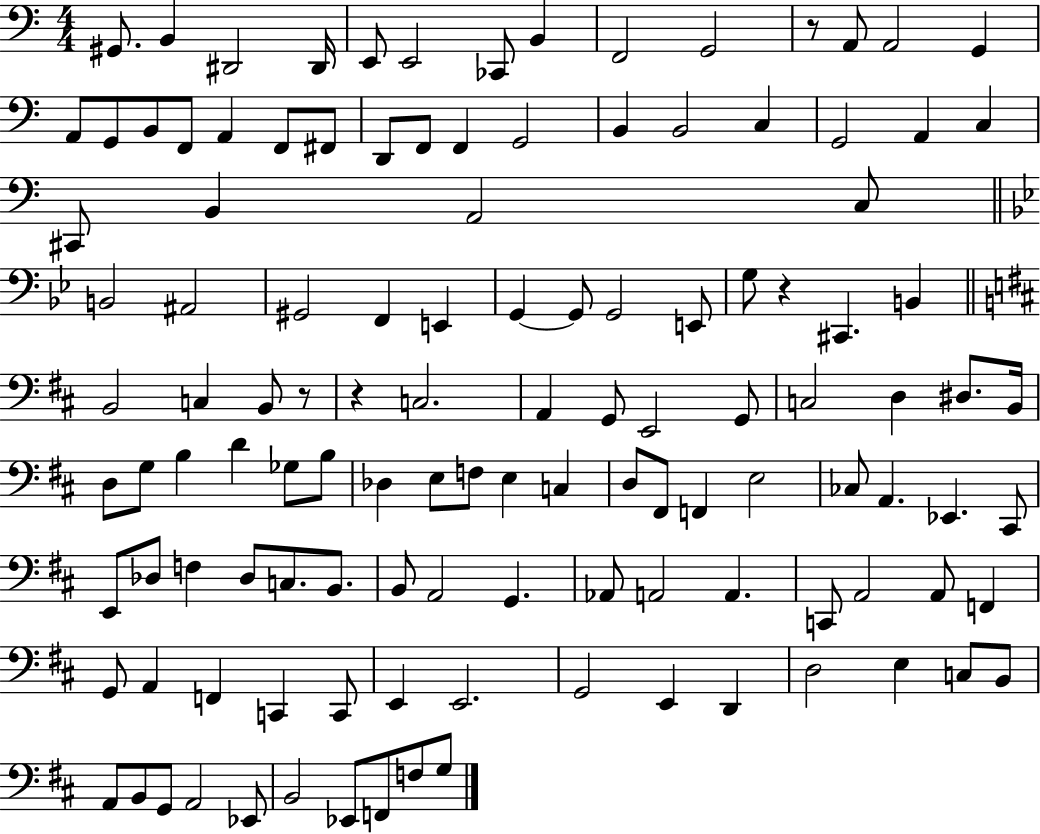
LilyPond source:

{
  \clef bass
  \numericTimeSignature
  \time 4/4
  \key c \major
  gis,8. b,4 dis,2 dis,16 | e,8 e,2 ces,8 b,4 | f,2 g,2 | r8 a,8 a,2 g,4 | \break a,8 g,8 b,8 f,8 a,4 f,8 fis,8 | d,8 f,8 f,4 g,2 | b,4 b,2 c4 | g,2 a,4 c4 | \break cis,8 b,4 a,2 c8 | \bar "||" \break \key bes \major b,2 ais,2 | gis,2 f,4 e,4 | g,4~ g,8 g,2 e,8 | g8 r4 cis,4. b,4 | \break \bar "||" \break \key d \major b,2 c4 b,8 r8 | r4 c2. | a,4 g,8 e,2 g,8 | c2 d4 dis8. b,16 | \break d8 g8 b4 d'4 ges8 b8 | des4 e8 f8 e4 c4 | d8 fis,8 f,4 e2 | ces8 a,4. ees,4. cis,8 | \break e,8 des8 f4 des8 c8. b,8. | b,8 a,2 g,4. | aes,8 a,2 a,4. | c,8 a,2 a,8 f,4 | \break g,8 a,4 f,4 c,4 c,8 | e,4 e,2. | g,2 e,4 d,4 | d2 e4 c8 b,8 | \break a,8 b,8 g,8 a,2 ees,8 | b,2 ees,8 f,8 f8 g8 | \bar "|."
}